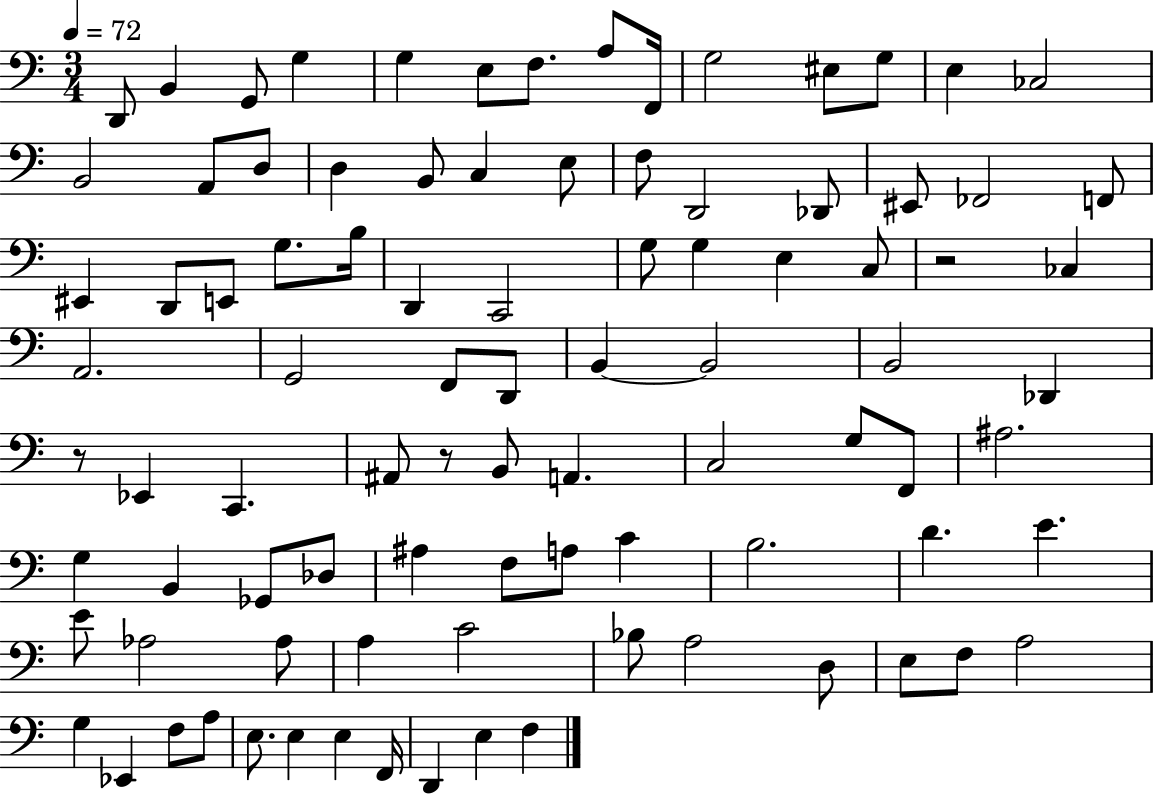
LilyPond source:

{
  \clef bass
  \numericTimeSignature
  \time 3/4
  \key c \major
  \tempo 4 = 72
  d,8 b,4 g,8 g4 | g4 e8 f8. a8 f,16 | g2 eis8 g8 | e4 ces2 | \break b,2 a,8 d8 | d4 b,8 c4 e8 | f8 d,2 des,8 | eis,8 fes,2 f,8 | \break eis,4 d,8 e,8 g8. b16 | d,4 c,2 | g8 g4 e4 c8 | r2 ces4 | \break a,2. | g,2 f,8 d,8 | b,4~ b,2 | b,2 des,4 | \break r8 ees,4 c,4. | ais,8 r8 b,8 a,4. | c2 g8 f,8 | ais2. | \break g4 b,4 ges,8 des8 | ais4 f8 a8 c'4 | b2. | d'4. e'4. | \break e'8 aes2 aes8 | a4 c'2 | bes8 a2 d8 | e8 f8 a2 | \break g4 ees,4 f8 a8 | e8. e4 e4 f,16 | d,4 e4 f4 | \bar "|."
}